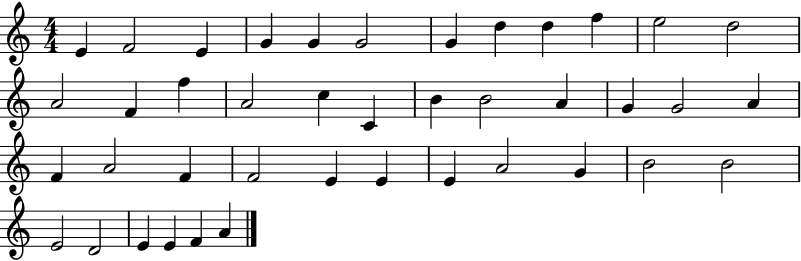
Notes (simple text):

E4/q F4/h E4/q G4/q G4/q G4/h G4/q D5/q D5/q F5/q E5/h D5/h A4/h F4/q F5/q A4/h C5/q C4/q B4/q B4/h A4/q G4/q G4/h A4/q F4/q A4/h F4/q F4/h E4/q E4/q E4/q A4/h G4/q B4/h B4/h E4/h D4/h E4/q E4/q F4/q A4/q